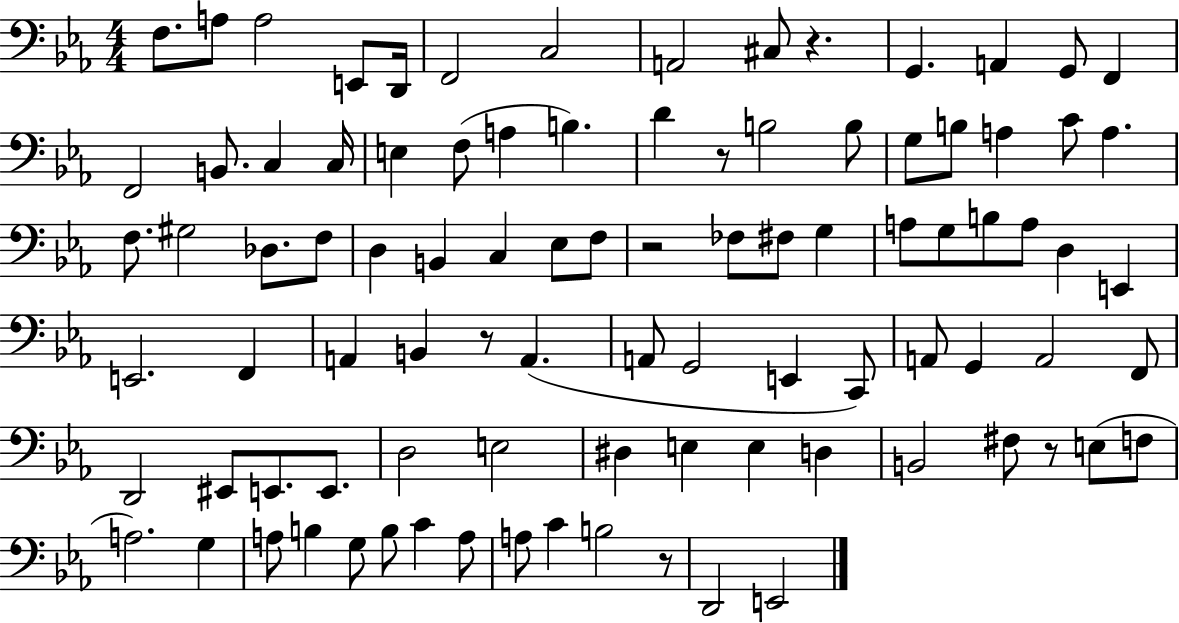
X:1
T:
M:4/4
L:1/8
K:Eb clef=bass
F,3/2 =A, =A,4 =E,, D,,/2 | F,,4 C,4 | =A,,4 ^C, z3 | G,,3 =A,,2 G,, F,,2 |
F,,4 =B,,3/2 C,2 C,/2 | =E,2 (F, =A,2 =B,3) | D2 z =B,4 =B, | G, =B, =A,2 C =A,3 |
F,3/2 ^G,4 _D,3/2 F, | D,2 =B,,2 C,2 E, F, | z4 _F, ^F, G,2 | =A, G, =B, =A, D,2 =E,,2 |
=E,,6 F,,2 | =A,,2 =B,,2 z (=A,,3 | =A,, G,,4 =E,,2 C,,) | =A,, G,,2 =A,,4 F,, |
D,,4 ^E,, =E,,3/2 =E,,3/2 | D,4 =E,4 | ^D,2 =E,2 =E,2 =D,2 | =B,,4 ^F, z (=E, =F, |
=A,6) G,2 | =A, =B,2 G, =B, C2 =A, | =A, C2 =B,4 z | D,,4 =E,,4 |]